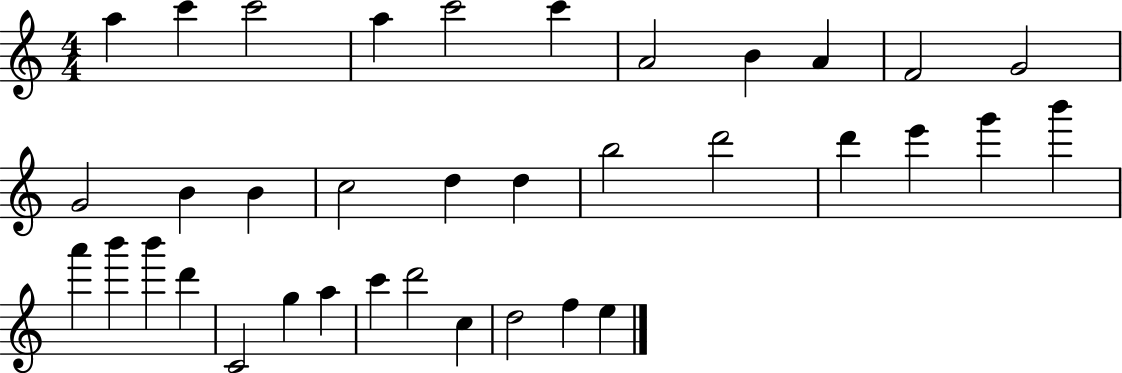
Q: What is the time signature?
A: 4/4